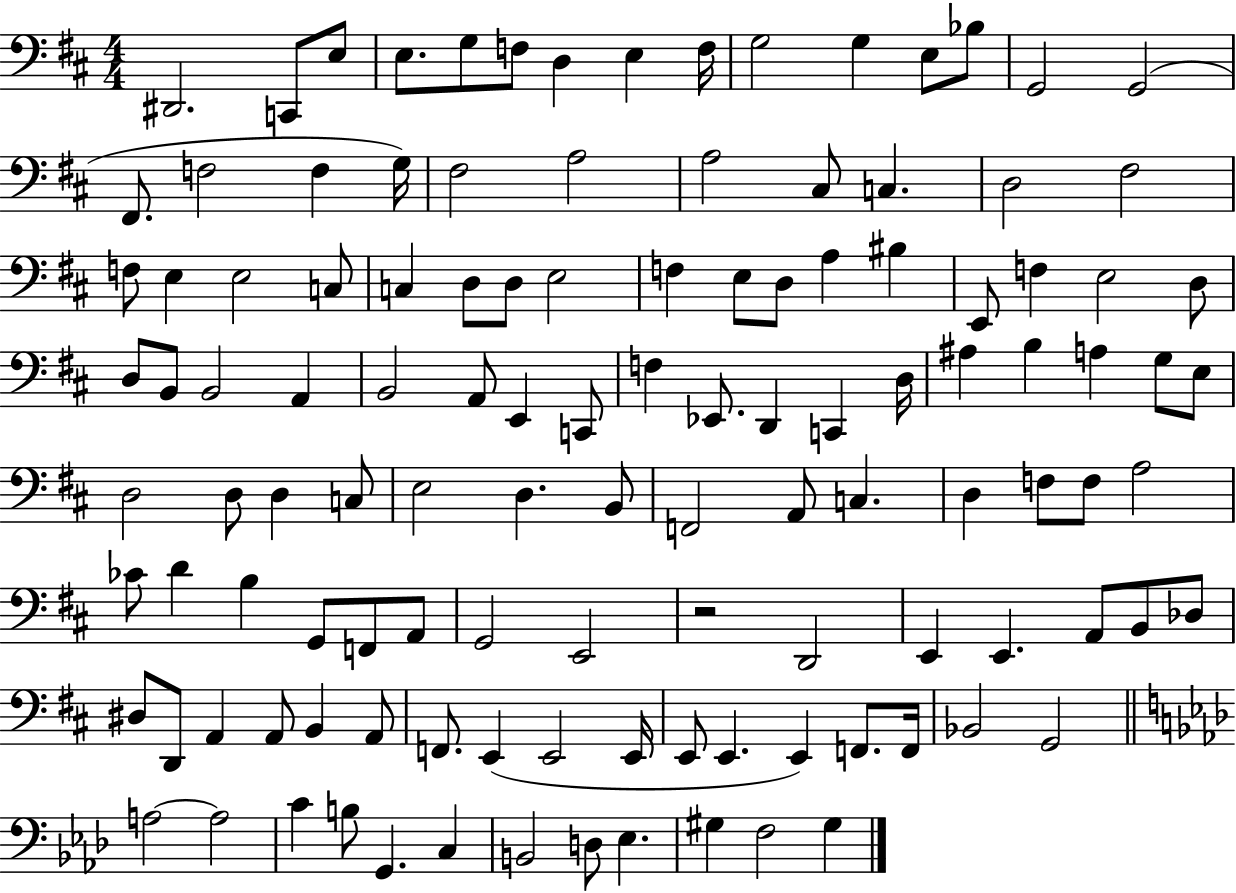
X:1
T:
M:4/4
L:1/8
K:D clef=bass
^D,,6 =C,, E, | E,3/2 G, =F, D,2 E,2 =F,/2 | G,4 G,2 E, _B, | G,,4 (G,,4 |
F,,3/2 =F,4 =F,2 G,/2) | F,4 A,4 | A,4 C, =C,3 | D,4 F,4 |
=F, E,2 E,4 =C, | =C,2 D, D, E,4 | =F,2 E, D, A,2 ^B,2 | E,, =F,2 E,4 D, |
D, B,, B,,4 A,,2 | B,,4 A,, E,,2 =C,, | =F,2 _E,,3/2 D,,2 =C,,2 D,/2 | ^A,2 B,2 =A,2 G, E, |
D,4 D, D,2 =C, | E,4 D,3 B,, | =F,,4 A,, =C,3 | D,2 =F, =F, A,4 |
_C D2 B,2 G,, =F,, A,, | G,,4 E,,4 | z4 D,,4 | E,,2 E,,3 A,, B,, _D, |
^D, =D,, A,,2 A,, B,,2 A,, | =F,,3/2 (E,,2 E,,4 E,,/2 | E,, E,,3 E,,2) =F,,3/2 =F,,/2 | _B,,4 G,,4 ||
K:Ab clef=bass
=A,4- =A,4 | C2 =B, G,,3 C,2 | =B,,4 =D, E,3 | ^G,2 F,4 ^G,2 |]